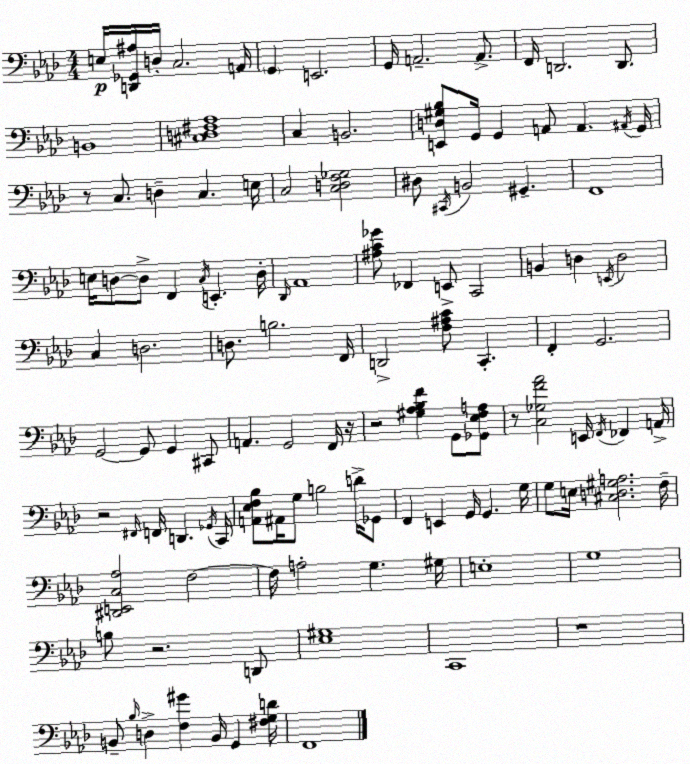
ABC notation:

X:1
T:
M:4/4
L:1/8
K:Fm clef=bass
!p!=E,/2 [=D,,_G,,^A,]/2 .=D,/2 C,6 =A,,/2 | G,,2 =E,,6 | G,,/2 !tenuto!=A,,6 !accent!=A,,3/2 | F,,/2 =D,,6 =D,,3/2 |
=B,,8 | [^C,=D,^F,A,]8 | C,2 =B,,6 | [=E,,=D,^G,B,] =G,,/2 =G,,2 =A,, =A,,3 {/^A,,/2} =G,,/2 |
z C,3/2 !tenuto!=D,2 C,3 =E,/2 | C,4 [C,=D,F,_G,]4 | ^D, {/^C,,/2} =B,,4 !tenuto!^G,,3 | F,,8 |
=E,/2 =D,- !accent!=D, F,,2 {/C,/2} .=E,,3 .=D,/2 | {D,,/2} A,,8 | [^A,C_G] _F,,2 !accent!=E,, C,,4 | =B,,2 =D,2 {/=E,,/2} =D,4 |
C,2 =D,6 | =D,3/2 =B,6 F,,/2 | !accent!=D,,4 [F,^A,C] .C,,3 | .F,,2 G,,6 |
G,,4- G,, G,,2 ^C,, | =A,,3 G,,4 F,,/2 z/2 | z4 [^G,A,B,F]2 =G,, [_G,,E,F,=A,] | z [C,_G,FA]4 =E,,/2 {/F,,/2} _F,,2 !accent!=A,,/2 |
z4 {^F,,/2} =F,,/2 =D,,3 {/_G,,/2} C,,/2 | [=A,,E,F,B,] ^A,,/2 G, =B,4 !accent!=D/2 _G,, | F,,2 =E,,2 G,,/2 G,,3 G,/2 | G, =E,/2 [^C,=D,^G,=A,]6 !tenuto!F,/2 |
[^D,,=E,,C,A,]4 F,4- | F,/2 .=A,4 G,3 ^G,/2 | .=E,8 | G,8 |
=B, z6 =D,, | [E,^G,]8 | C,,8 | z8 |
!tenuto!=B,, {_B,/2} !accent!=D,2 [F,^G]2 =B,,/2 =G,,2 [^F,=G,=D]/2 | F,,8 |]